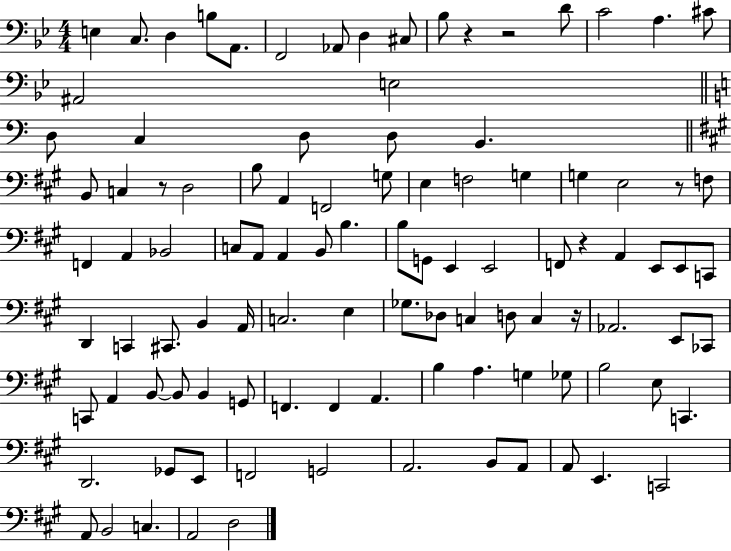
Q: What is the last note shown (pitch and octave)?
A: D3